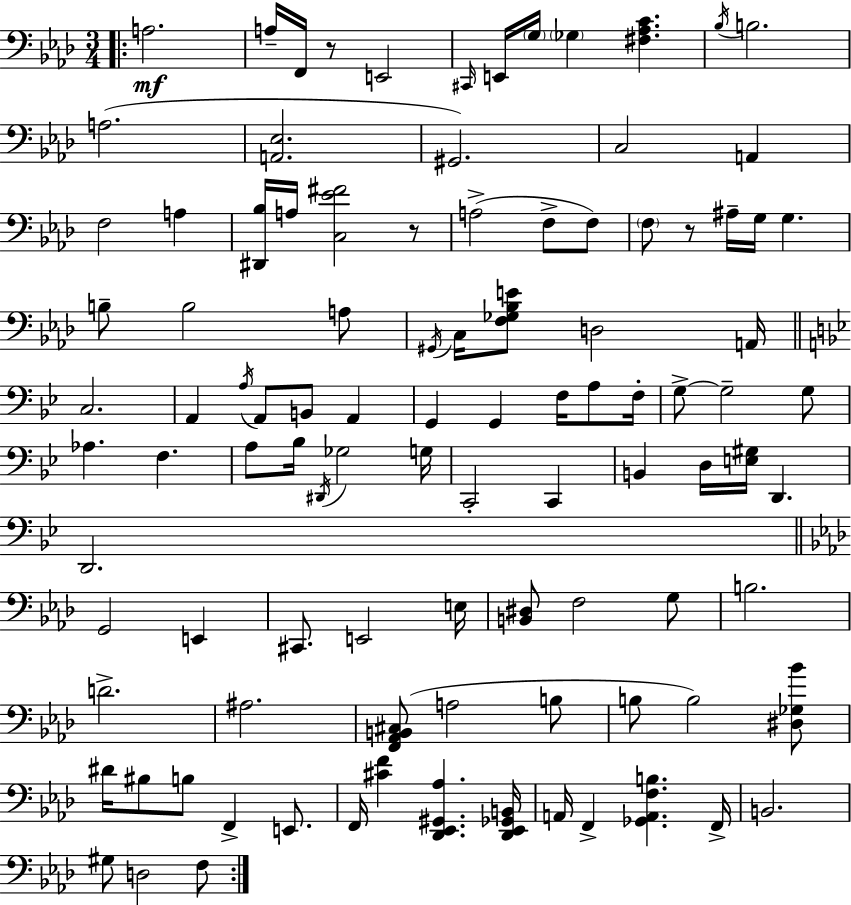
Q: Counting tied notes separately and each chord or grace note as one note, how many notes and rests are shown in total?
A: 101